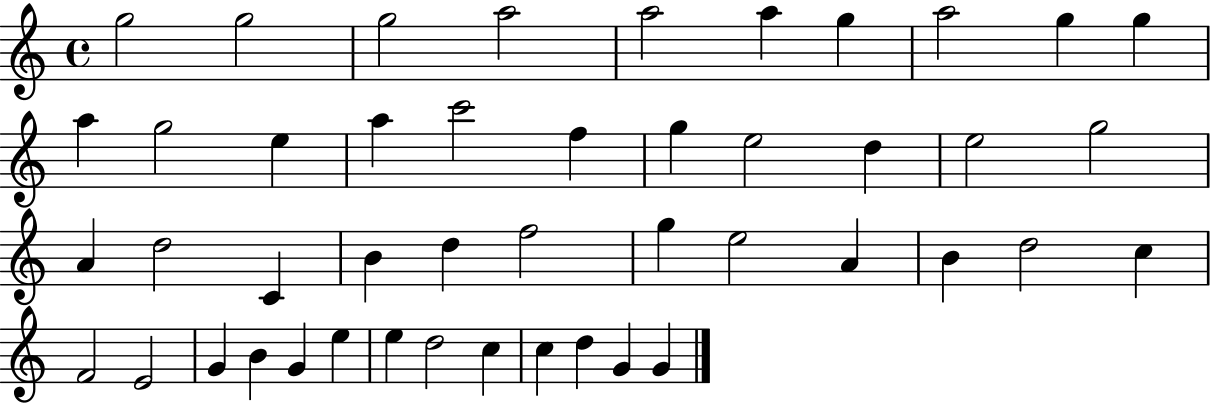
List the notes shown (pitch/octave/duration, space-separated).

G5/h G5/h G5/h A5/h A5/h A5/q G5/q A5/h G5/q G5/q A5/q G5/h E5/q A5/q C6/h F5/q G5/q E5/h D5/q E5/h G5/h A4/q D5/h C4/q B4/q D5/q F5/h G5/q E5/h A4/q B4/q D5/h C5/q F4/h E4/h G4/q B4/q G4/q E5/q E5/q D5/h C5/q C5/q D5/q G4/q G4/q